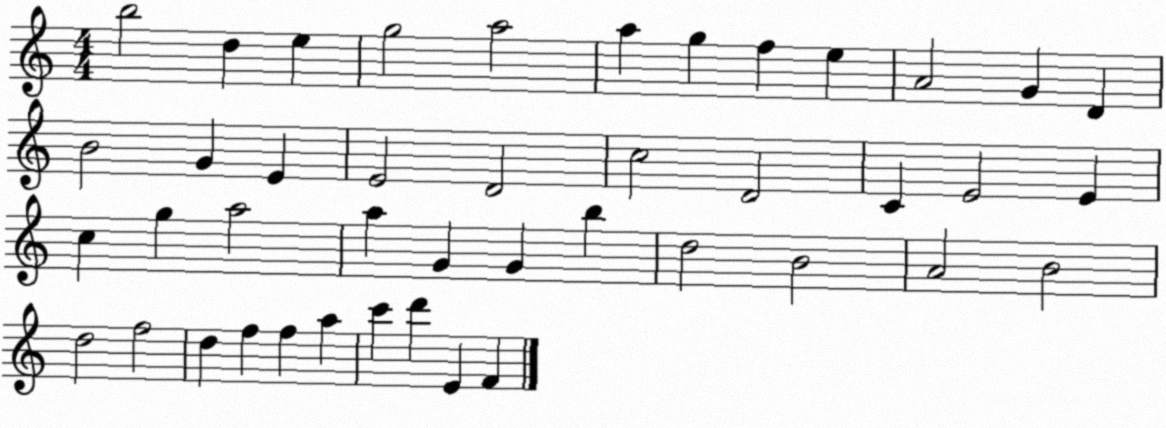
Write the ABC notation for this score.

X:1
T:
M:4/4
L:1/8
K:C
b4 d2 e2 | g4 a4 | a2 g2 f2 e2 | A4 G2 D2 |
B4 G2 E2 | E4 D4 | c4 D4 | C2 E4 E2 |
c2 g2 a4 | a2 G2 G2 b2 | d4 B4 | A4 B4 |
d4 f4 | d2 f2 f2 a2 | c'2 d'2 E2 F2 |]